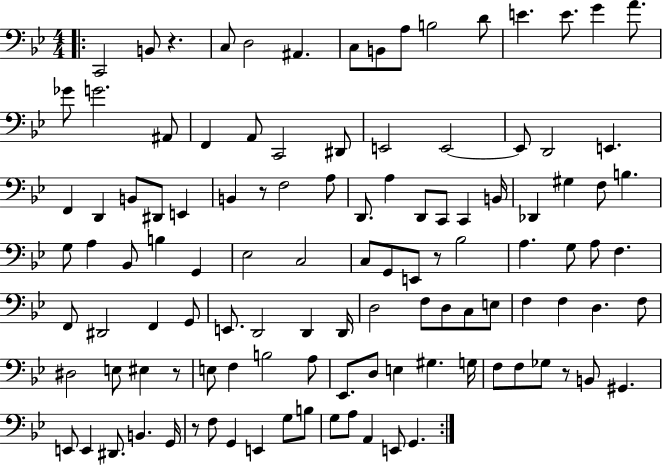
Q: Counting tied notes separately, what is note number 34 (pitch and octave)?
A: A3